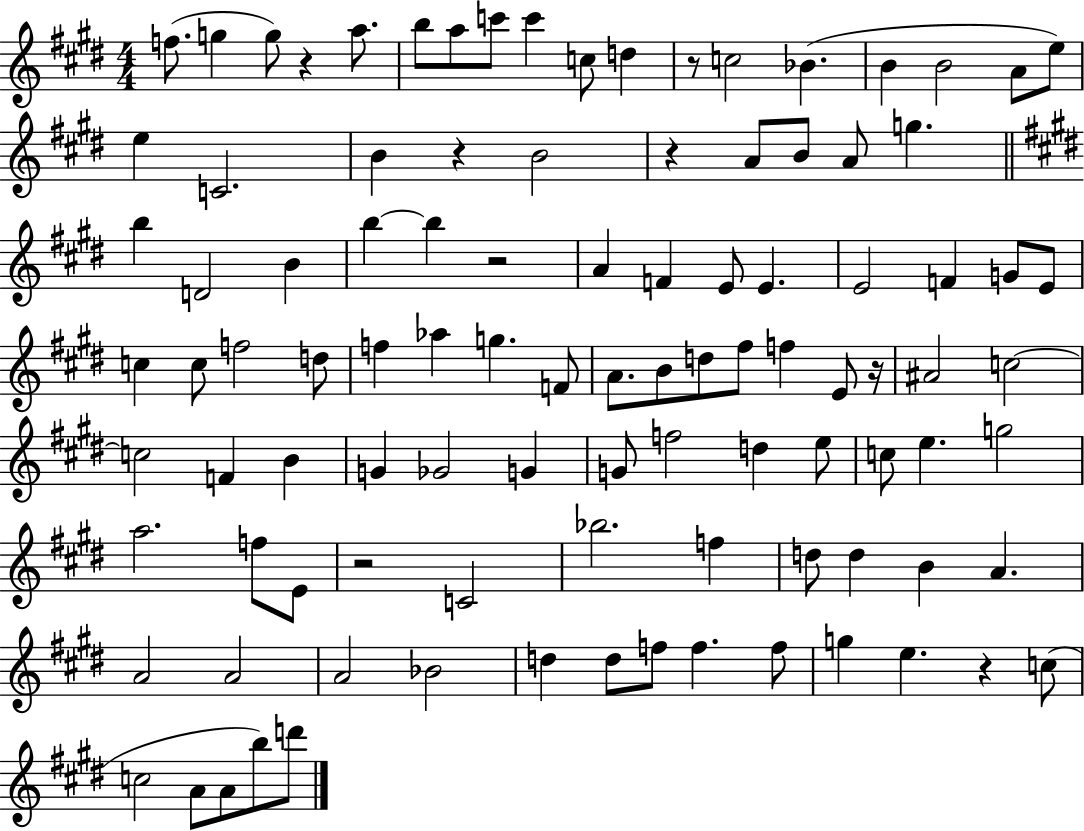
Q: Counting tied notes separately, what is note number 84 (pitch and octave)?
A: F5